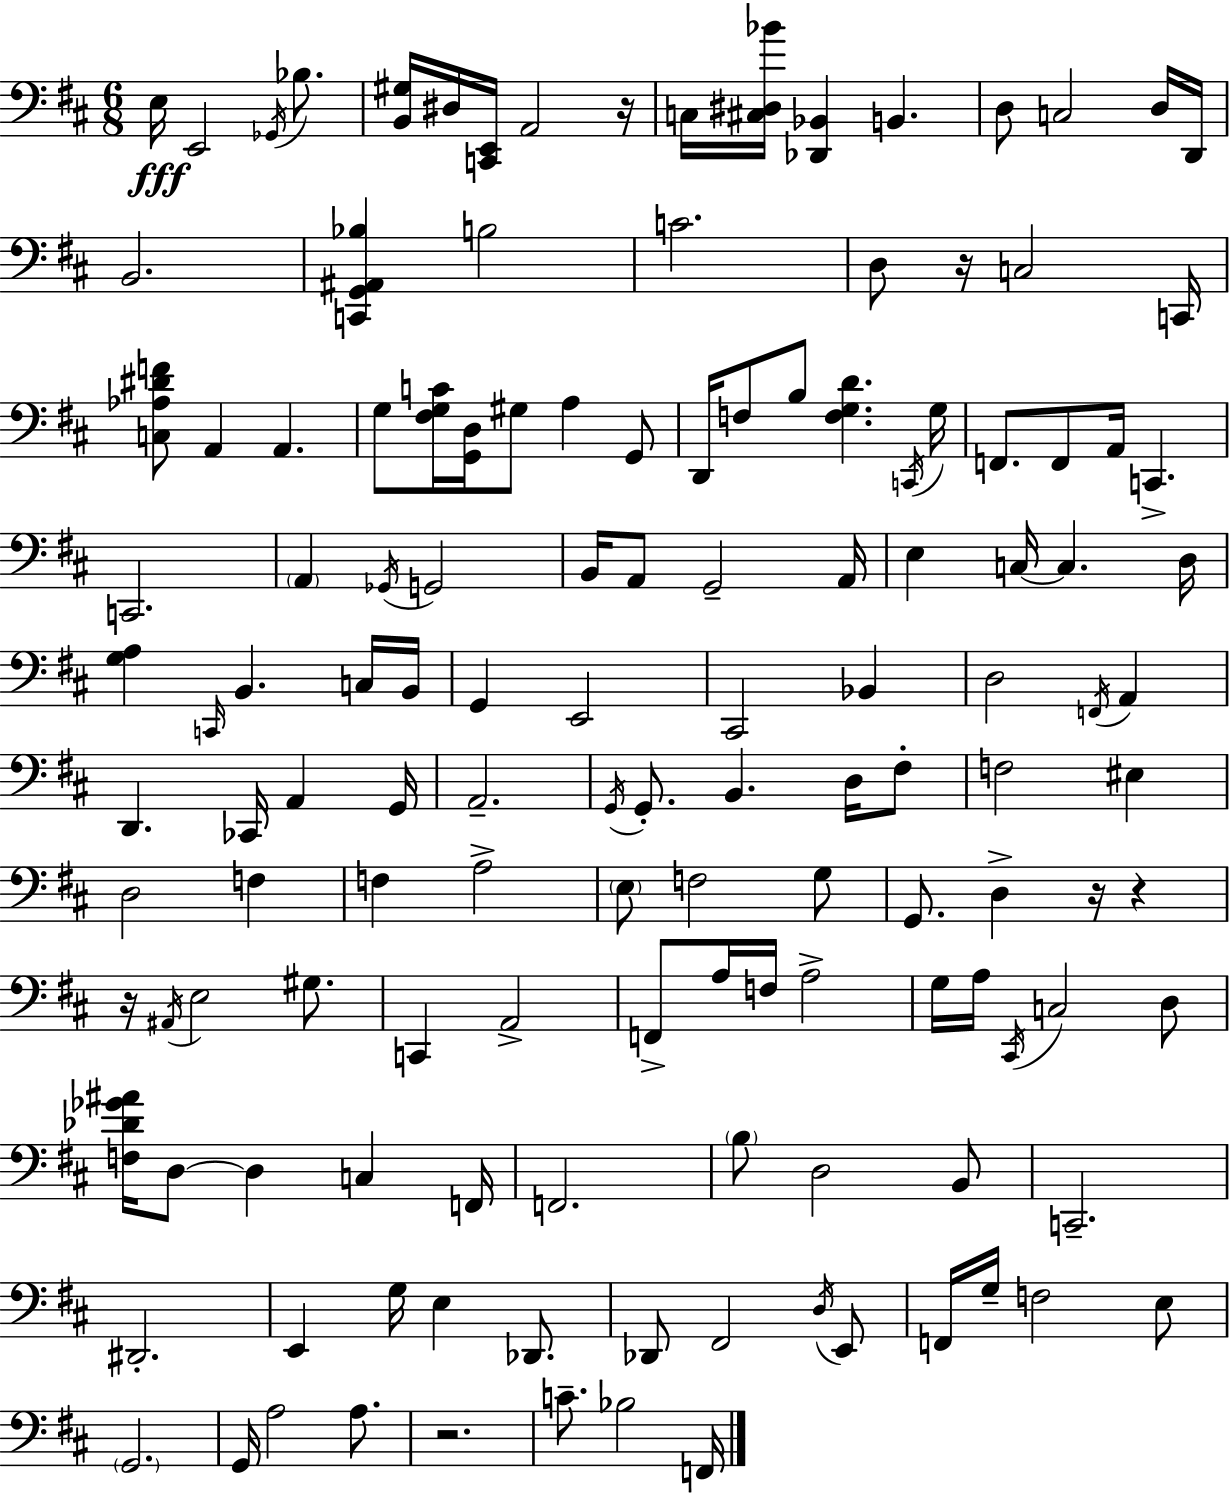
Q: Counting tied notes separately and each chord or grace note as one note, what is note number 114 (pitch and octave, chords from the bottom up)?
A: G3